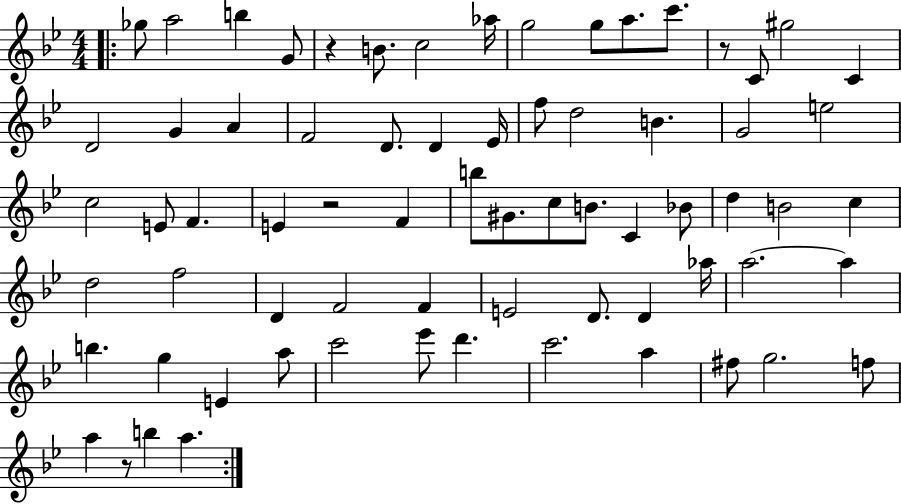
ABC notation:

X:1
T:
M:4/4
L:1/8
K:Bb
|: _g a4 =b2 =G | z2 =B3/2 c4 _a/2 | g4 g a3/2 c'3/2 | z C ^g4 C2 |
D4 G2 A2 | F4 D3/2 D2 E/2 | f d4 =B3 | G4 =e4 |
c4 =E F3 | =E2 z4 F2 | =b ^G3/2 c =B3/2 C2 _B | d2 =B4 c2 |
d4 f4 | D2 F4 F2 | =E4 D3/2 D2 _a/2 | a6- a2 |
=b3 g2 =E2 a | c'4 e' d'3 | c'6 a2 | ^f g6 =f |
a2 z =b2 a3 :|